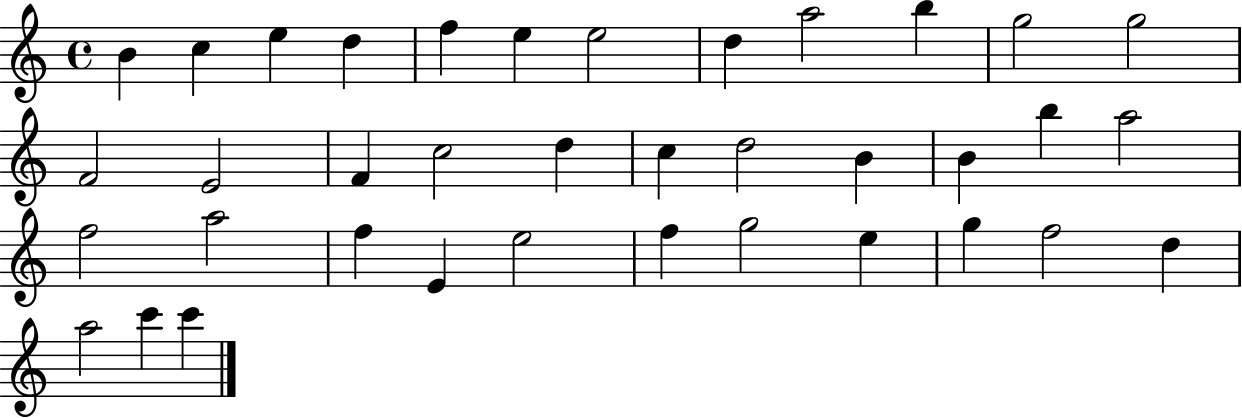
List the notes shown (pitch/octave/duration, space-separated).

B4/q C5/q E5/q D5/q F5/q E5/q E5/h D5/q A5/h B5/q G5/h G5/h F4/h E4/h F4/q C5/h D5/q C5/q D5/h B4/q B4/q B5/q A5/h F5/h A5/h F5/q E4/q E5/h F5/q G5/h E5/q G5/q F5/h D5/q A5/h C6/q C6/q